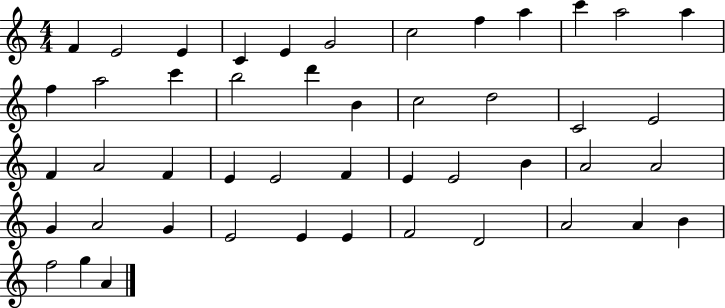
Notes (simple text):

F4/q E4/h E4/q C4/q E4/q G4/h C5/h F5/q A5/q C6/q A5/h A5/q F5/q A5/h C6/q B5/h D6/q B4/q C5/h D5/h C4/h E4/h F4/q A4/h F4/q E4/q E4/h F4/q E4/q E4/h B4/q A4/h A4/h G4/q A4/h G4/q E4/h E4/q E4/q F4/h D4/h A4/h A4/q B4/q F5/h G5/q A4/q